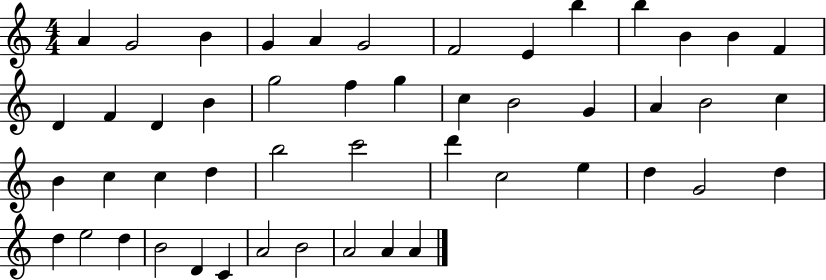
X:1
T:
M:4/4
L:1/8
K:C
A2 G4 B2 | G2 A2 G4 | F4 E2 b2 | b2 B2 B2 F2 |
D2 F2 D2 B2 | g4 f2 g2 | c2 B4 G2 | A2 B4 c2 |
B2 c2 c2 d2 | b4 c'4 | d'2 c4 e2 | d2 G4 d2 |
d2 e4 d2 | B4 D2 C2 | A4 B4 | A4 A2 A2 |]